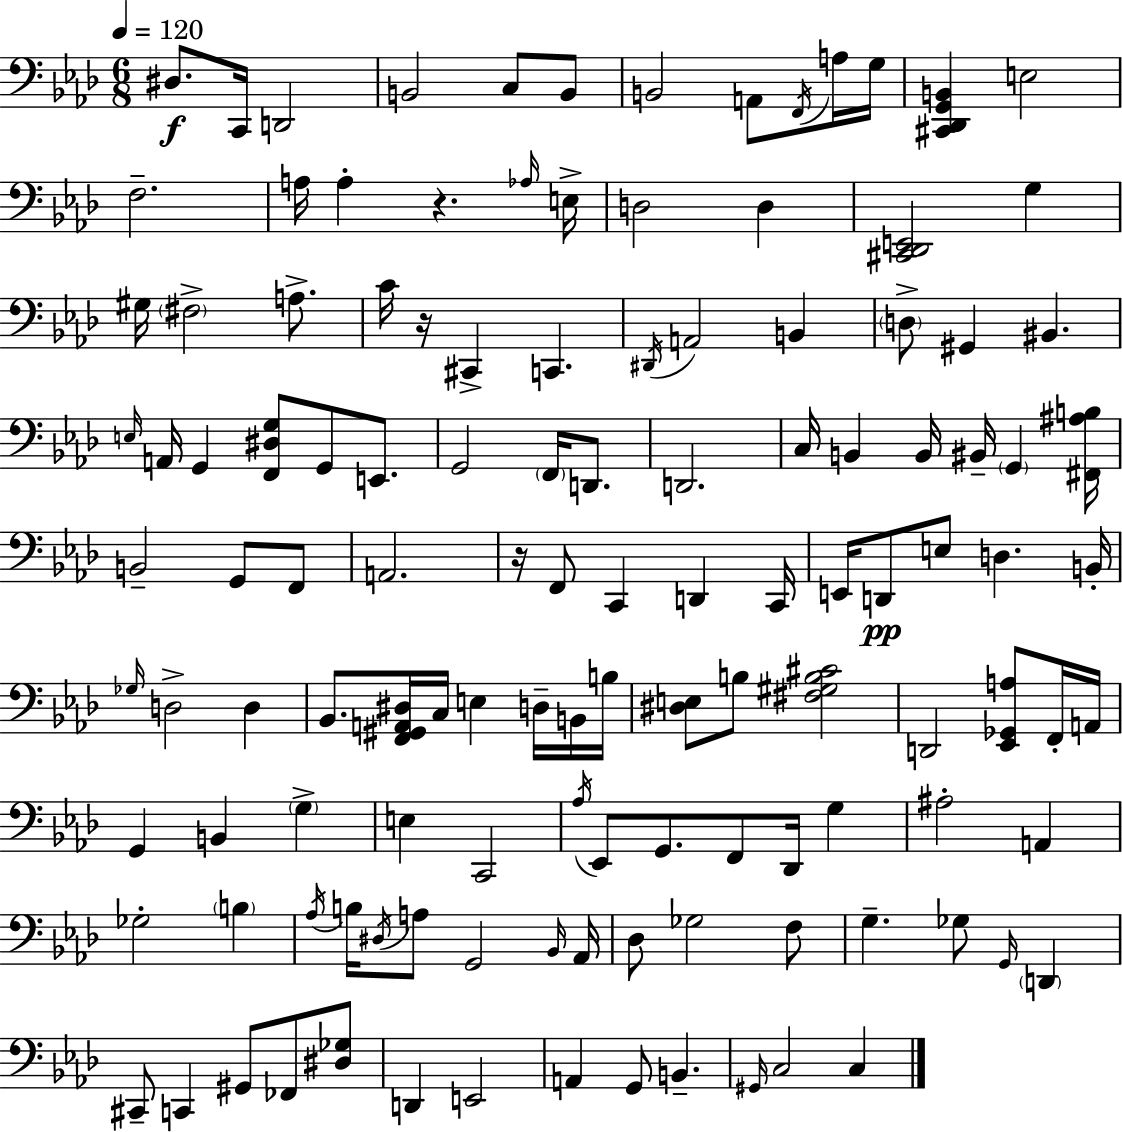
D#3/e. C2/s D2/h B2/h C3/e B2/e B2/h A2/e {F2/s} A3/s G3/s [C#2,Db2,G2,B2]/q E3/h F3/h. A3/s A3/q R/q. {Ab3/s} E3/s D3/h D3/q [C#2,Db2,E2]/h G3/q G#3/s F#3/h A3/e. C4/s R/s C#2/q C2/q. {D#2/s} A2/h B2/q D3/e G#2/q B#2/q. {E3/s} A2/s G2/q [F2,D#3,G3]/e G2/e E2/e. G2/h F2/s D2/e. D2/h. C3/s B2/q B2/s B#2/s G2/q [F#2,A#3,B3]/s B2/h G2/e F2/e A2/h. R/s F2/e C2/q D2/q C2/s E2/s D2/e E3/e D3/q. B2/s {Gb3/s} D3/h D3/q Bb2/e. [F2,G#2,A2,D#3]/s C3/s E3/q D3/s B2/s B3/s [D#3,E3]/e B3/e [F#3,G#3,B3,C#4]/h D2/h [Eb2,Gb2,A3]/e F2/s A2/s G2/q B2/q G3/q E3/q C2/h {Ab3/s} Eb2/e G2/e. F2/e Db2/s G3/q A#3/h A2/q Gb3/h B3/q {Ab3/s} B3/s {D#3/s} A3/e G2/h {Bb2/s} Ab2/s Db3/e Gb3/h F3/e G3/q. Gb3/e {G2/s} D2/q C#2/e C2/q G#2/e Fb2/e [D#3,Gb3]/e D2/q E2/h A2/q G2/e B2/q. {G#2/s} C3/h C3/q